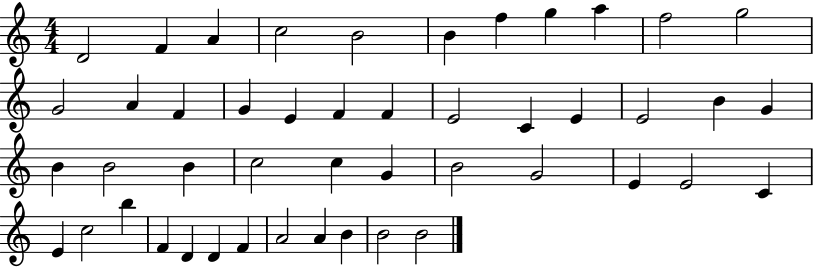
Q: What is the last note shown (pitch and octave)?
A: B4